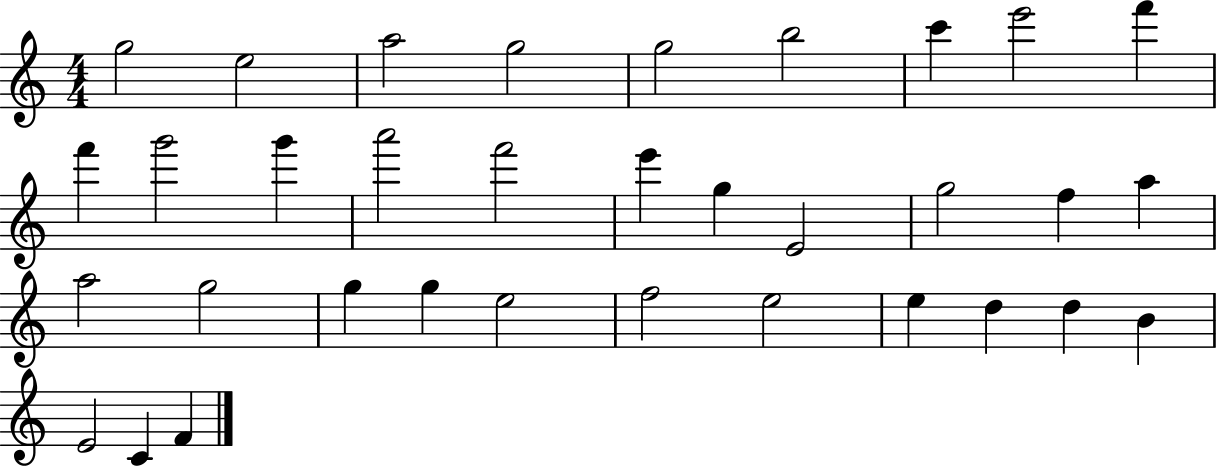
{
  \clef treble
  \numericTimeSignature
  \time 4/4
  \key c \major
  g''2 e''2 | a''2 g''2 | g''2 b''2 | c'''4 e'''2 f'''4 | \break f'''4 g'''2 g'''4 | a'''2 f'''2 | e'''4 g''4 e'2 | g''2 f''4 a''4 | \break a''2 g''2 | g''4 g''4 e''2 | f''2 e''2 | e''4 d''4 d''4 b'4 | \break e'2 c'4 f'4 | \bar "|."
}